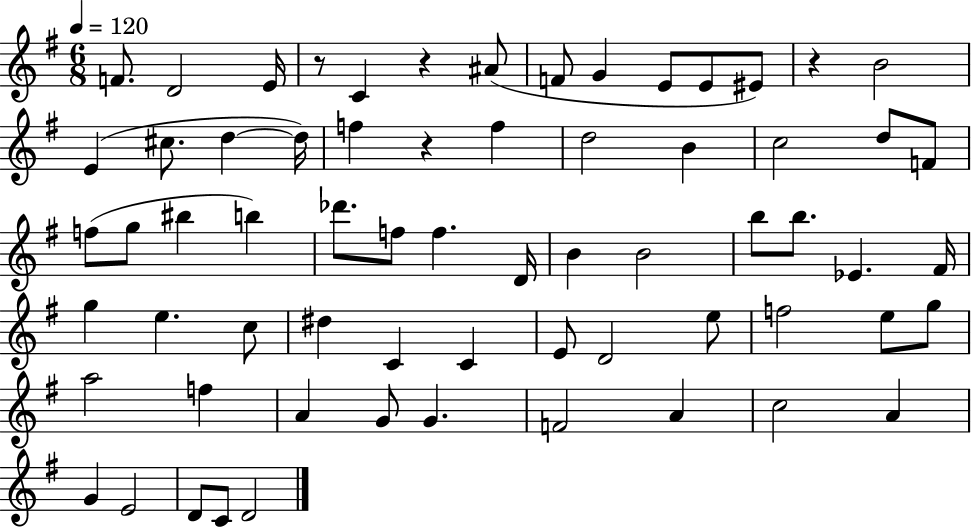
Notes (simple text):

F4/e. D4/h E4/s R/e C4/q R/q A#4/e F4/e G4/q E4/e E4/e E#4/e R/q B4/h E4/q C#5/e. D5/q D5/s F5/q R/q F5/q D5/h B4/q C5/h D5/e F4/e F5/e G5/e B#5/q B5/q Db6/e. F5/e F5/q. D4/s B4/q B4/h B5/e B5/e. Eb4/q. F#4/s G5/q E5/q. C5/e D#5/q C4/q C4/q E4/e D4/h E5/e F5/h E5/e G5/e A5/h F5/q A4/q G4/e G4/q. F4/h A4/q C5/h A4/q G4/q E4/h D4/e C4/e D4/h